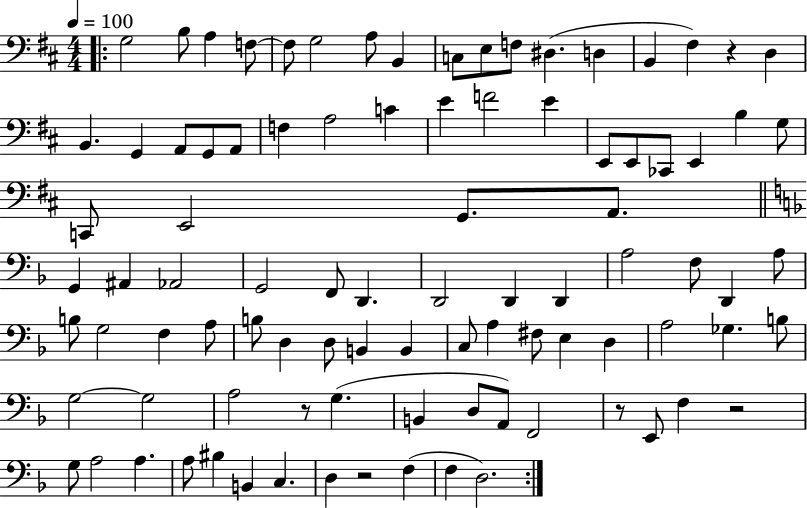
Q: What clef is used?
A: bass